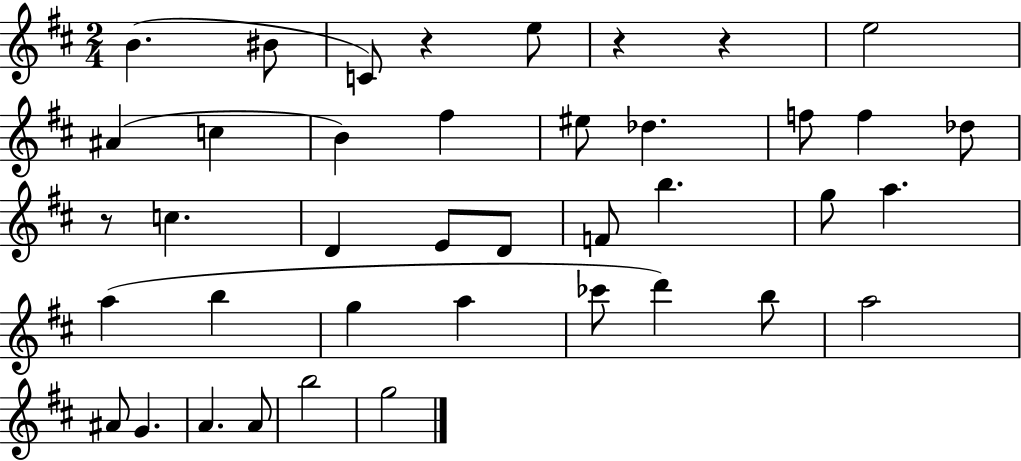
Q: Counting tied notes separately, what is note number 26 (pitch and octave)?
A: A5